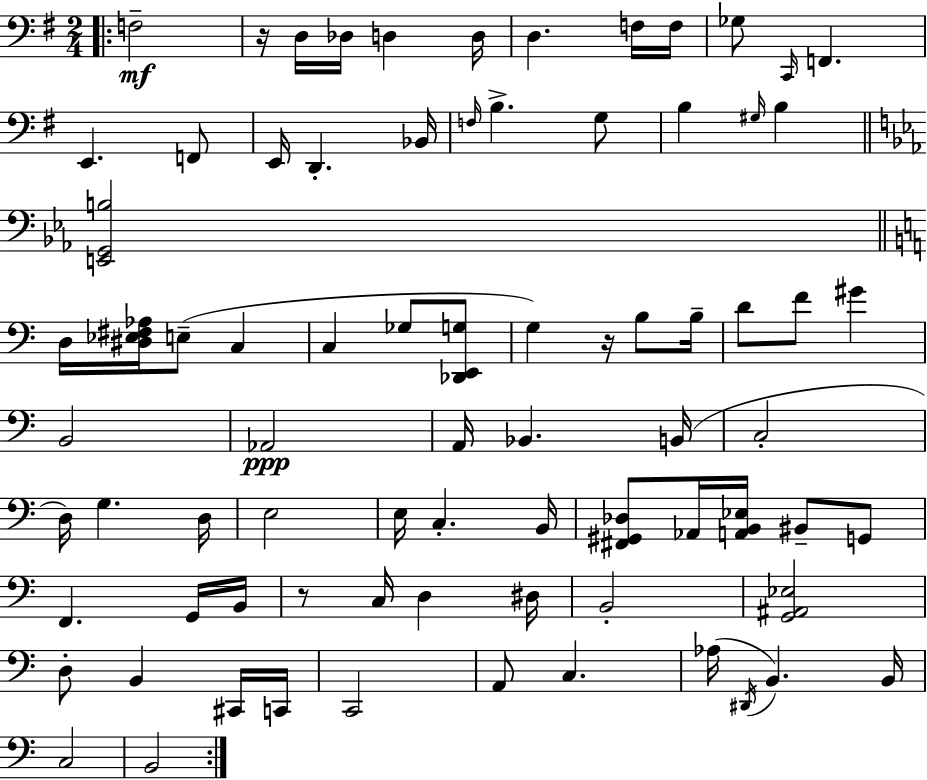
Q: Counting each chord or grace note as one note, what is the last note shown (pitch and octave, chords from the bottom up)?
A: B2